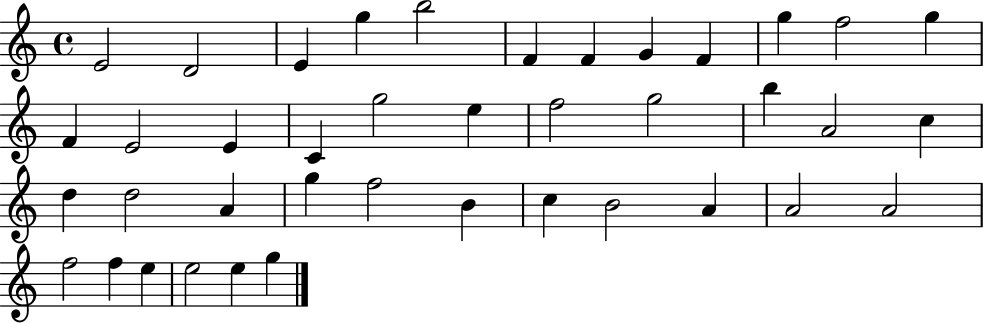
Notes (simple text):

E4/h D4/h E4/q G5/q B5/h F4/q F4/q G4/q F4/q G5/q F5/h G5/q F4/q E4/h E4/q C4/q G5/h E5/q F5/h G5/h B5/q A4/h C5/q D5/q D5/h A4/q G5/q F5/h B4/q C5/q B4/h A4/q A4/h A4/h F5/h F5/q E5/q E5/h E5/q G5/q